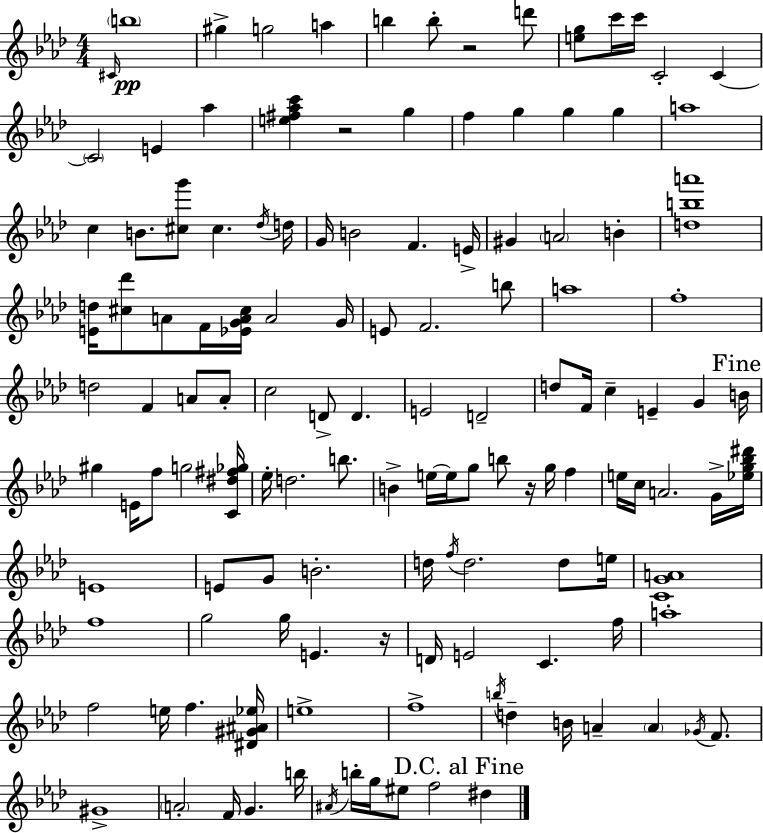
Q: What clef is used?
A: treble